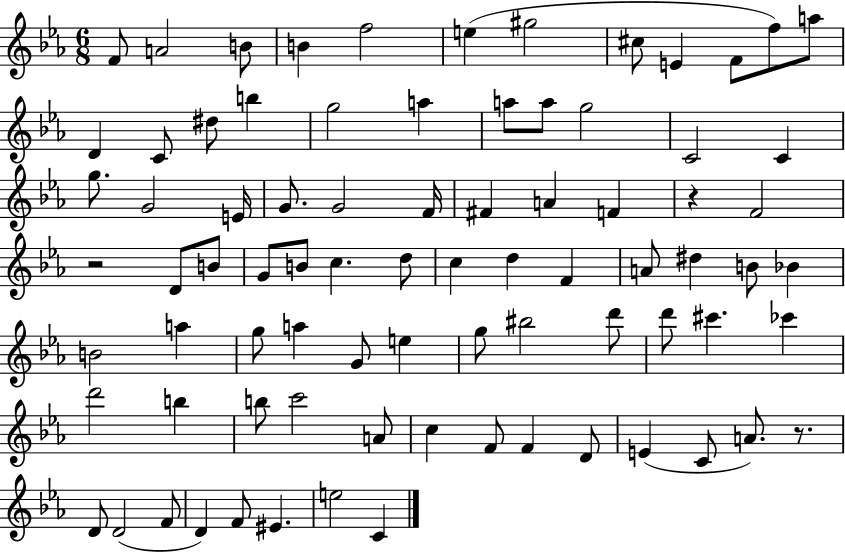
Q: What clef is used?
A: treble